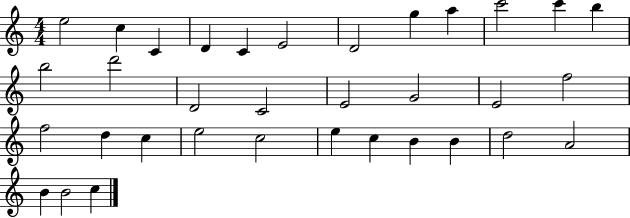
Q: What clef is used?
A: treble